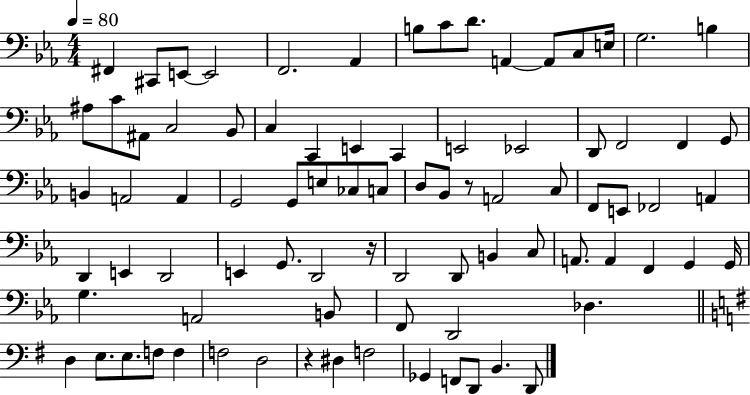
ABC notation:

X:1
T:
M:4/4
L:1/8
Q:1/4=80
K:Eb clef=bass
^F,,2 ^C,, =E,,- =E,,4 | F,,6 A,,2 | =B, C D3/2 =A,,2- =A,, C, =E,/2 | G,6 =B,2 |
^A, C ^A,, C,4 B,, | C,2 C,,2 =E,,2 C,,2 | =E,,4 _E,,4 | D,, F,,4 F,,2 G,, |
=B,,2 =A,,4 =A,,2 | G,,4 G,, =E, _C, =C, | D, B,, z =A,,4 C, | F,, =E,, _F,,4 =A,,2 |
D,,2 =E,,2 D,,4 | =E,,2 G,,3/2 D,,4 z/2 | D,,4 D,, =B,,2 C, | =A,,3/2 =A,,2 F,,2 G,,2 G,,/2 |
G,3 =A,,4 =B,, | F,, D,,4 _D,3 ||
K:Em clef=bass
D,2 E,3/2 E,3/2 =F, =F,2 | =F,4 D,4 | z2 ^D,2 =F,4 | _G,,2 =F,, D,, B,,3 D,, |]